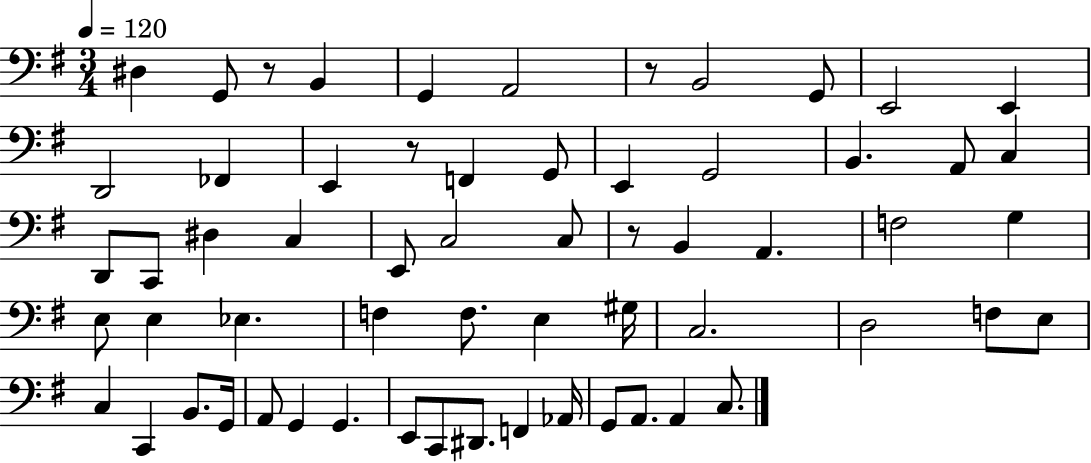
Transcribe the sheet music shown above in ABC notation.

X:1
T:
M:3/4
L:1/8
Q:1/4=120
K:G clef=bass
^D,2 G,, z B,,2 | G,,2 A,,4 | z B,,4 G,, | E,,4 E,,2 |
D,,4 _F,,2 | E,,2 z =F,,2 G,, | E,,2 G,,4 | B,,3 A,, C,2 |
D,, C,, ^D,2 C,2 | E,, C,4 C, | z B,,2 A,,3 | =F,4 G,2 |
E, E,2 _E,3 | =F,2 =F,3/2 E,2 ^G,/2 | C,6 | D,4 =F, E, |
C,2 C,,2 B,,3/2 G,,/2 | A,, G,,2 G,,3 | E,, C,, ^D,,3/2 =F,,2 _A,,/2 | G,, A,,3/2 A,,2 C,3/2 |]